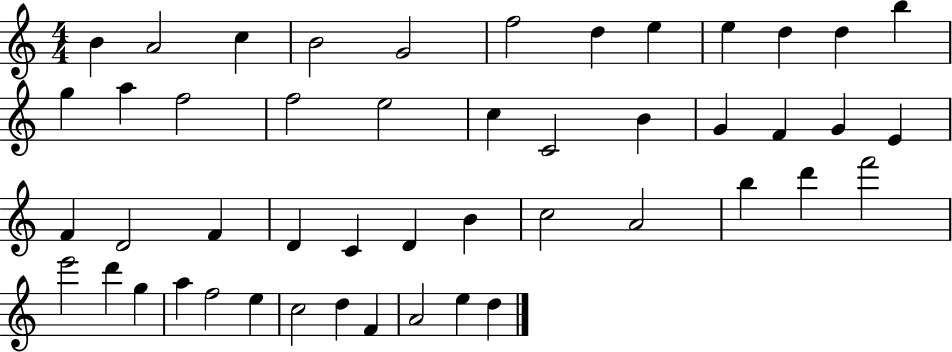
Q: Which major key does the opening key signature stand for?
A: C major